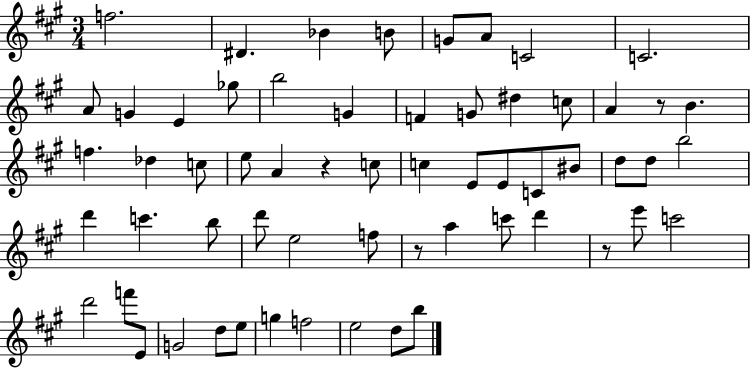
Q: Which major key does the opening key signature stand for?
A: A major